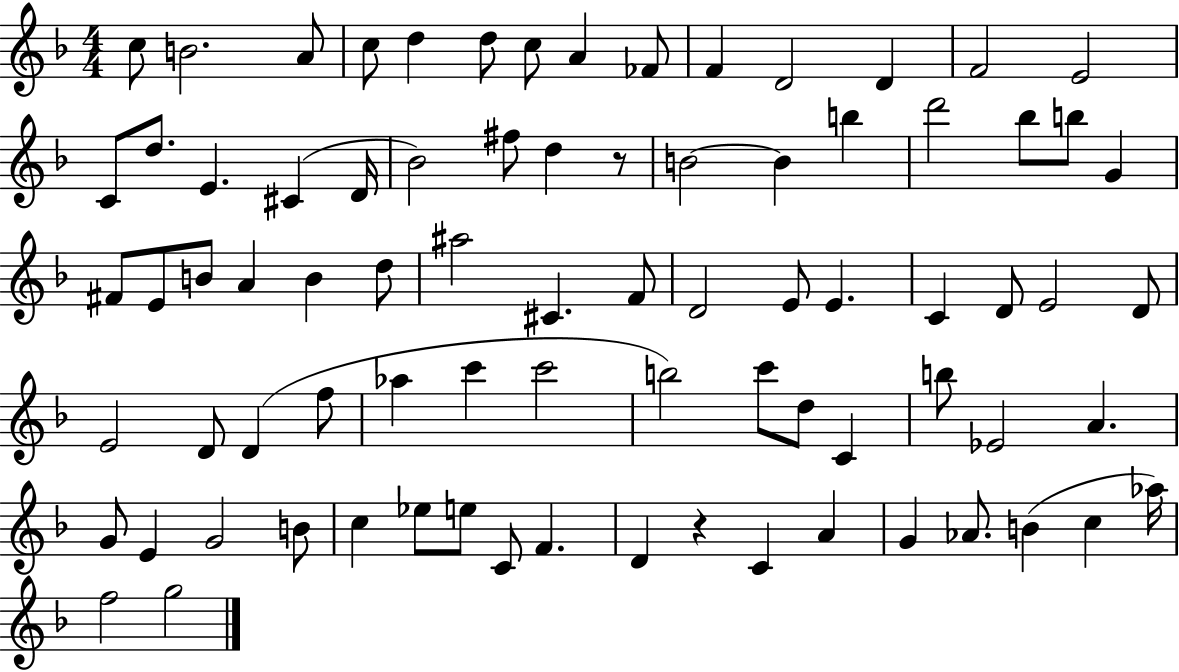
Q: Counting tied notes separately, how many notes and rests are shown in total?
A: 80